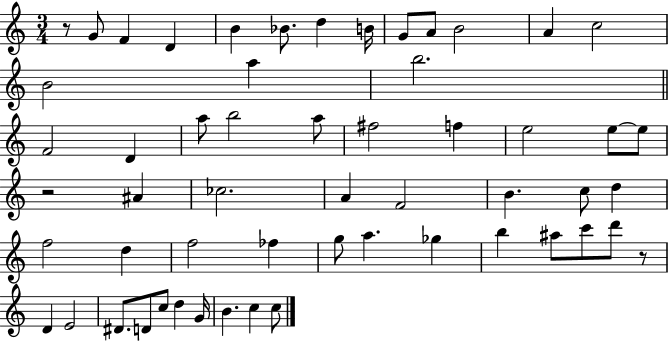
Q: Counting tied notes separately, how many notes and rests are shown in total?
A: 56